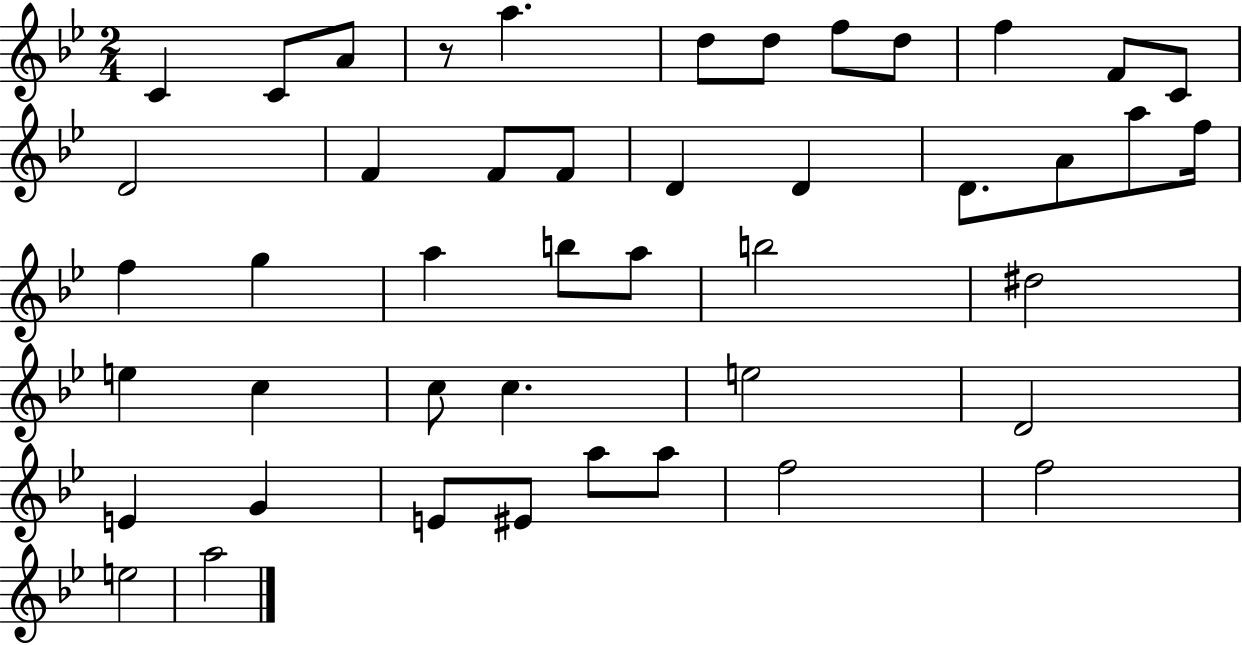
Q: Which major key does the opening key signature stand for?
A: Bb major